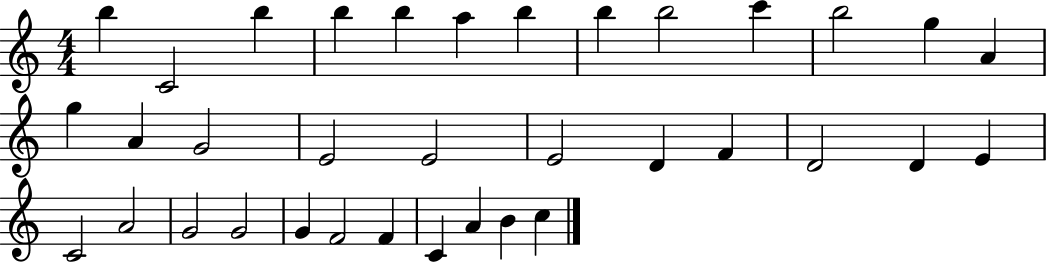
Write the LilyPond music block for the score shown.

{
  \clef treble
  \numericTimeSignature
  \time 4/4
  \key c \major
  b''4 c'2 b''4 | b''4 b''4 a''4 b''4 | b''4 b''2 c'''4 | b''2 g''4 a'4 | \break g''4 a'4 g'2 | e'2 e'2 | e'2 d'4 f'4 | d'2 d'4 e'4 | \break c'2 a'2 | g'2 g'2 | g'4 f'2 f'4 | c'4 a'4 b'4 c''4 | \break \bar "|."
}